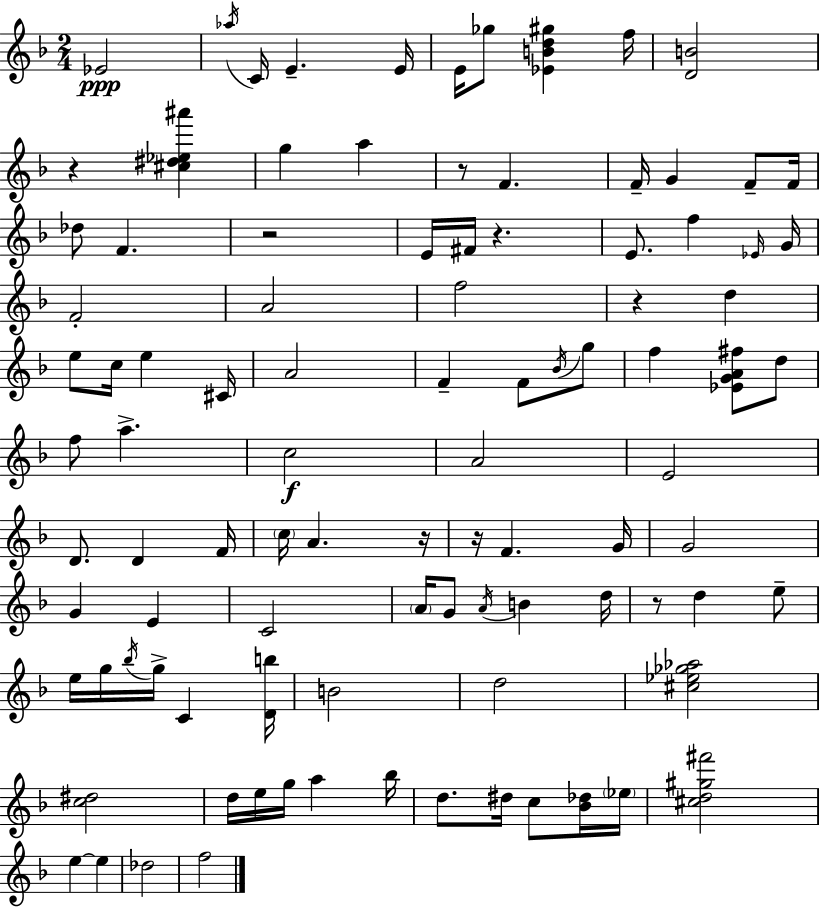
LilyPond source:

{
  \clef treble
  \numericTimeSignature
  \time 2/4
  \key d \minor
  ees'2\ppp | \acciaccatura { aes''16 } c'16 e'4.-- e'16 | e'16 ges''8 <ees' b' d'' gis''>4 f''16 | <d' b'>2 | \break r4 <cis'' dis'' ees'' ais'''>4 | g''4 a''4 | r8 f'4. | f'16-- g'4 f'8-- f'16 | \break des''8 f'4. | r2 | e'16 fis'16 r4. | e'8. f''4 \grace { ees'16 } g'16 | \break f'2-. | a'2 | f''2 | r4 d''4 | \break e''8 c''16 e''4 cis'16 | a'2 | f'4-- f'8 \acciaccatura { bes'16 } g''8 | f''4 <ees' g' a' fis''>8 d''8 | \break f''8 a''4.-> | c''2\f | a'2 | e'2 | \break d'8. d'4 f'16 | \parenthesize c''16 a'4. r16 | r16 f'4. g'16 | g'2 | \break g'4 e'4 | c'2 | \parenthesize a'16 g'8 \acciaccatura { a'16 } b'4 d''16 | r8 d''4 e''8-- | \break e''16 g''16 \acciaccatura { bes''16 } g''16-> c'4 <d' b''>16 | b'2 | d''2 | <cis'' ees'' ges'' aes''>2 | \break <c'' dis''>2 | d''16 e''16 g''16 a''4 bes''16 | d''8. dis''16 c''8 <bes' des''>16 \parenthesize ees''16 | <cis'' d'' gis'' fis'''>2 | \break e''4~ e''4 | des''2 | f''2 | \bar "|."
}